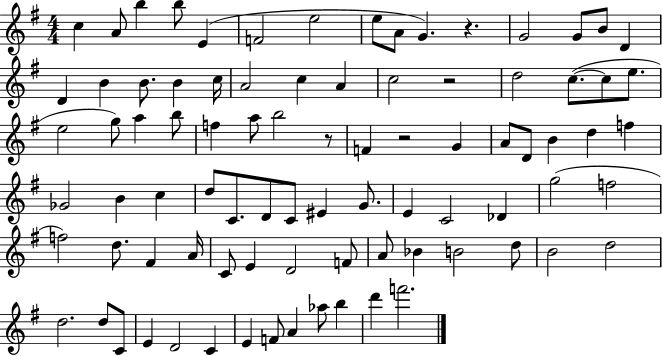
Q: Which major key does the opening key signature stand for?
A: G major